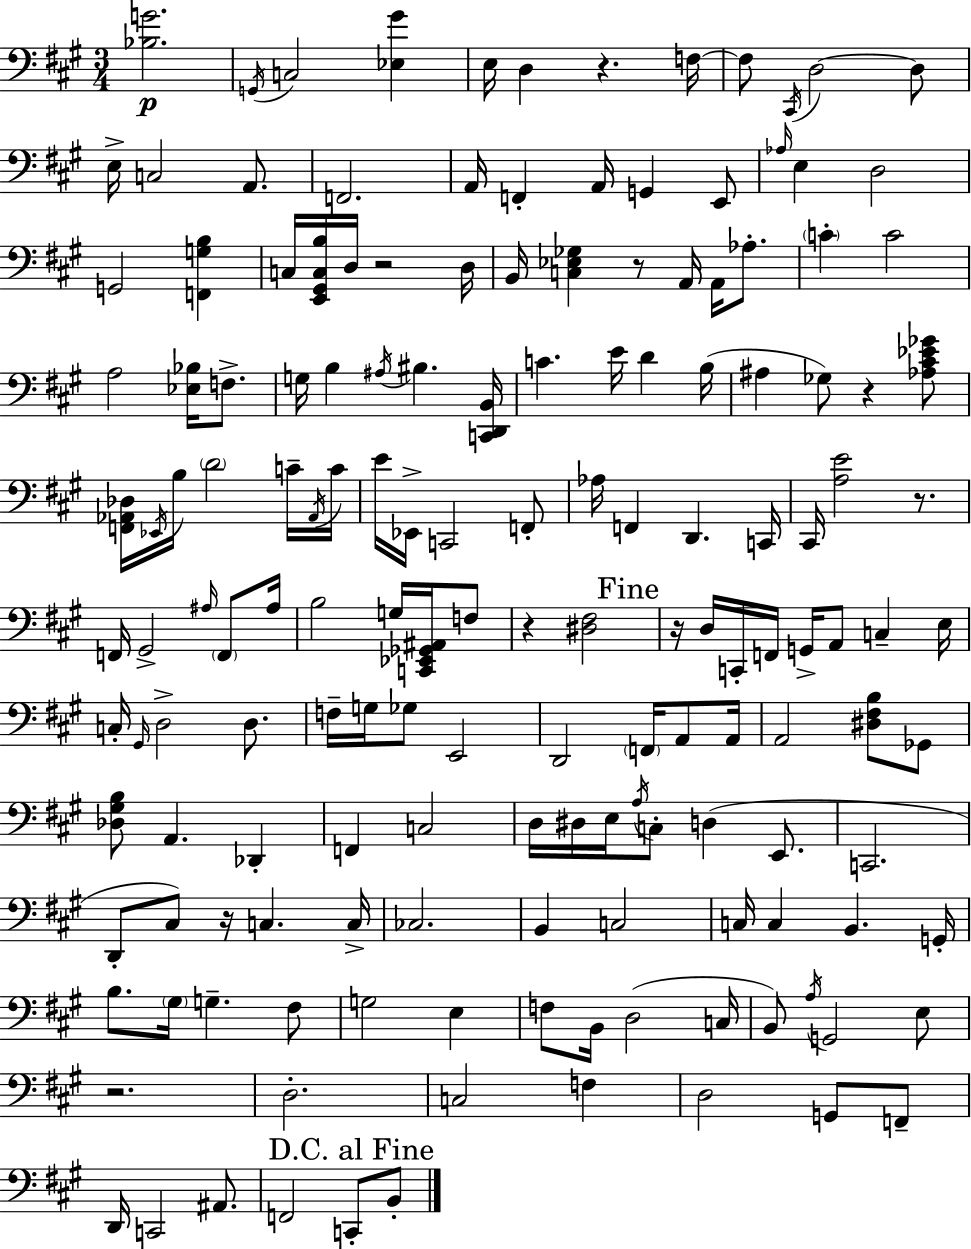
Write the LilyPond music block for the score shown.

{
  \clef bass
  \numericTimeSignature
  \time 3/4
  \key a \major
  <bes g'>2.\p | \acciaccatura { g,16 } c2 <ees gis'>4 | e16 d4 r4. f16~ | f8 \acciaccatura { cis,16 } d2~ d8 | \break e16-> c2 a,8. | f,2. | a,16 f,4-. a,16 g,4 e,8 | \grace { aes16 } e4 d2 | \break g,2 <f, g b>4 | c16 <e, gis, c b>16 d16 r2 d16 | b,16 <c ees ges>4 r8 a,16 a,16 aes8.-. | \parenthesize c'4-. c'2 | \break a2 <ees bes>16 f8.-> | g16 b4 \acciaccatura { ais16 } bis4. <c, d, b,>16 | c'4. e'16 d'4 b16( | ais4 ges8) r4 <aes cis' ees' ges'>8 | \break <f, aes, des>16 \acciaccatura { ees,16 } b16 \parenthesize d'2 c'16-- \acciaccatura { aes,16 } c'16 | e'16 ees,16-> c,2 f,8-. | aes16 f,4 d,4. c,16 | cis,16 <a e'>2 r8. | \break f,16 gis,2-> \grace { ais16 } \parenthesize f,8 ais16 | b2 g16 <c, ees, ges, ais,>16 f8 | r4 <dis fis>2 | \once \override Score.RehearsalMark.break-visibility = #begin-of-line-invisible \once \override Score.RehearsalMark.self-alignment-X = #RIGHT \mark "Fine" r16 d16 c,16-. f,16 g,16-> a,8 c4-- e16 | \break c16-. \grace { gis,16 } d2-> d8. | f16-- g16 ges8 e,2 | d,2 \parenthesize f,16 a,8 a,16 | a,2 <dis fis b>8 ges,8 | \break <des gis b>8 a,4. des,4-. | f,4 c2 | d16 dis16 e16 \acciaccatura { a16 } c8-. d4( e,8. | c,2. | \break d,8-. cis8) r16 c4. c16-> | ces2. | b,4 c2 | c16 c4 b,4. g,16-. | \break b8. \parenthesize gis16 g4.-- fis8 | g2 e4 | f8 b,16 d2( c16 | b,8) \acciaccatura { a16 } g,2 e8 | \break r2. | d2.-. | c2 f4 | d2 g,8 f,8-- | \break d,16 c,2 ais,8. | f,2 c,8-. b,8-. | \once \override Score.RehearsalMark.break-visibility = #begin-of-line-invisible \once \override Score.RehearsalMark.self-alignment-X = #RIGHT \mark "D.C. al Fine" \bar "|."
}